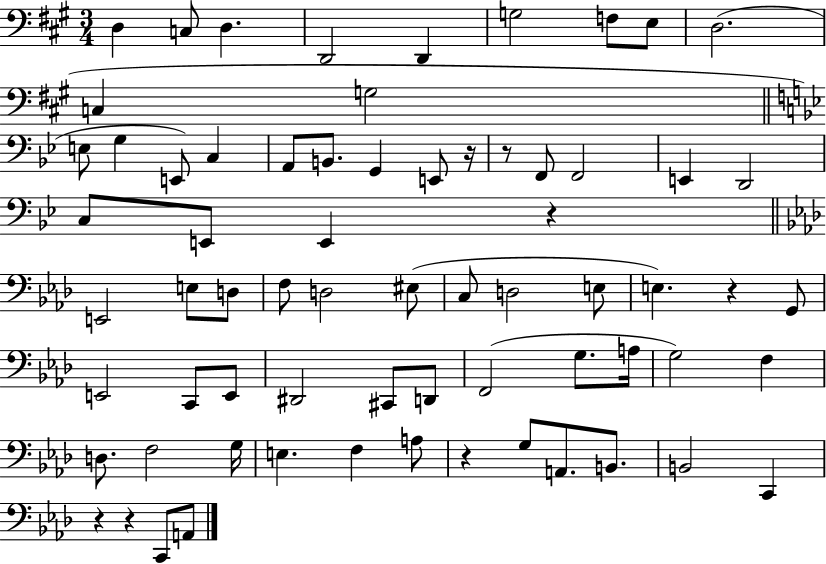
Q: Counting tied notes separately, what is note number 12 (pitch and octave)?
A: E3